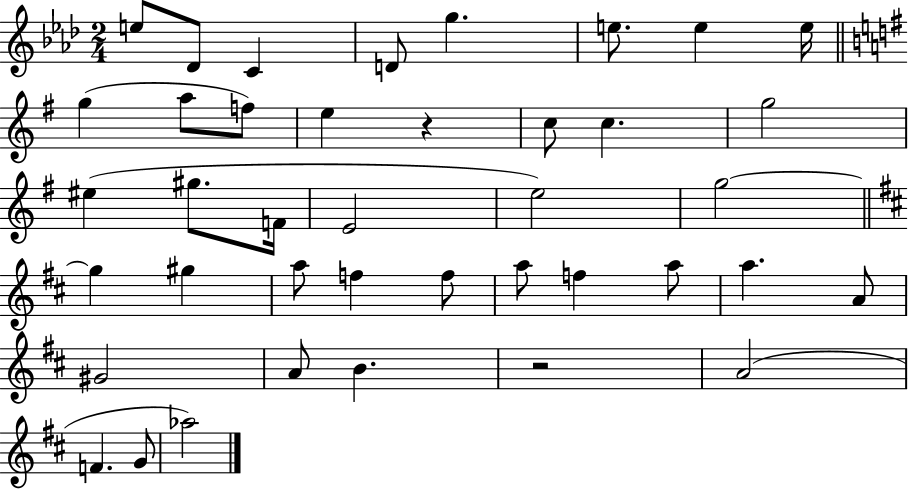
E5/e Db4/e C4/q D4/e G5/q. E5/e. E5/q E5/s G5/q A5/e F5/e E5/q R/q C5/e C5/q. G5/h E#5/q G#5/e. F4/s E4/h E5/h G5/h G5/q G#5/q A5/e F5/q F5/e A5/e F5/q A5/e A5/q. A4/e G#4/h A4/e B4/q. R/h A4/h F4/q. G4/e Ab5/h